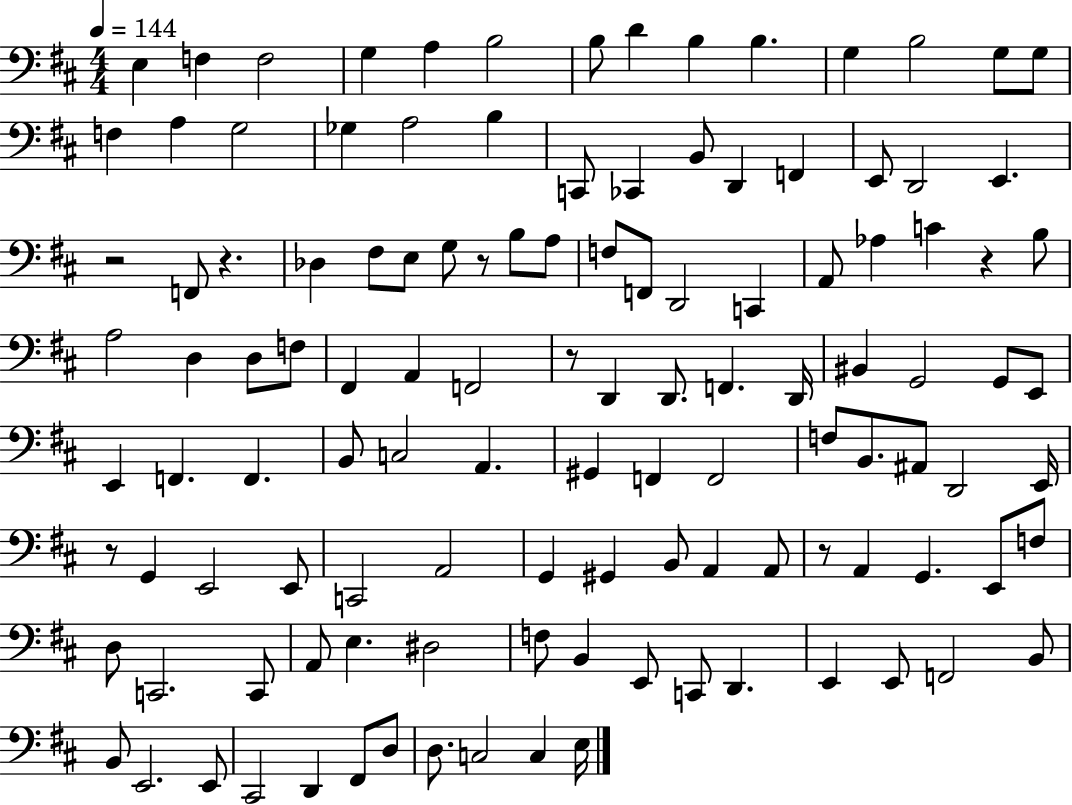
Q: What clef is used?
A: bass